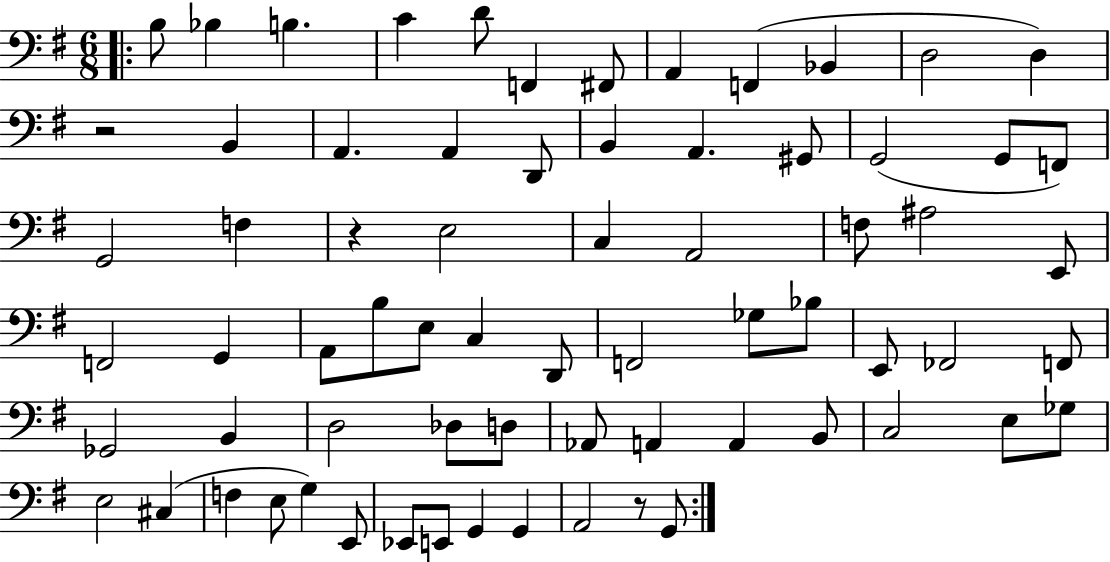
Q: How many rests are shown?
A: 3